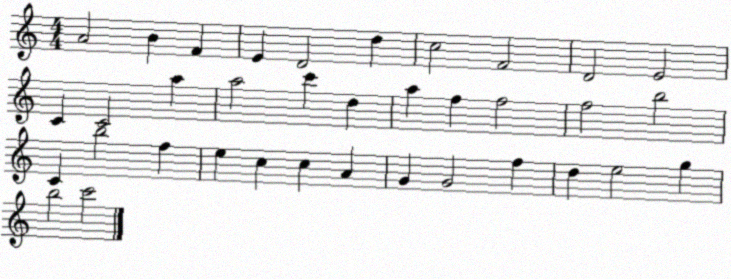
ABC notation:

X:1
T:
M:4/4
L:1/8
K:C
A4 B2 F2 | E2 D4 d2 | c4 F4 | D4 E4 |
C2 C4 a2 | a4 c'2 d2 | a2 f2 f4 | f4 b4 |
C2 b4 f2 | e2 c2 c2 A2 | G2 G4 f2 | d2 e4 g2 |
b4 c'4 |]